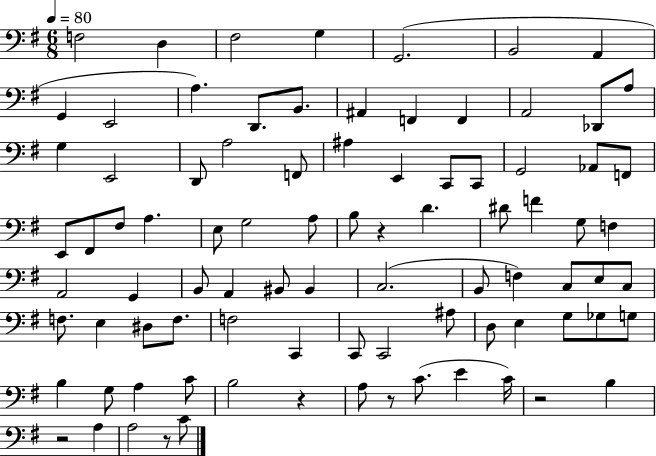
F3/h D3/q F#3/h G3/q G2/h. B2/h A2/q G2/q E2/h A3/q. D2/e. B2/e. A#2/q F2/q F2/q A2/h Db2/e A3/e G3/q E2/h D2/e A3/h F2/e A#3/q E2/q C2/e C2/e G2/h Ab2/e F2/e E2/e F#2/e F#3/e A3/q. E3/e G3/h A3/e B3/e R/q D4/q. D#4/e F4/q G3/e F3/q A2/h G2/q B2/e A2/q B#2/e B#2/q C3/h. B2/e F3/q C3/e E3/e C3/e F3/e. E3/q D#3/e F3/e. F3/h C2/q C2/e C2/h A#3/e D3/e E3/q G3/e Gb3/e G3/e B3/q G3/e A3/q C4/e B3/h R/q A3/e R/e C4/e. E4/q C4/s R/h B3/q R/h A3/q A3/h R/e C4/e